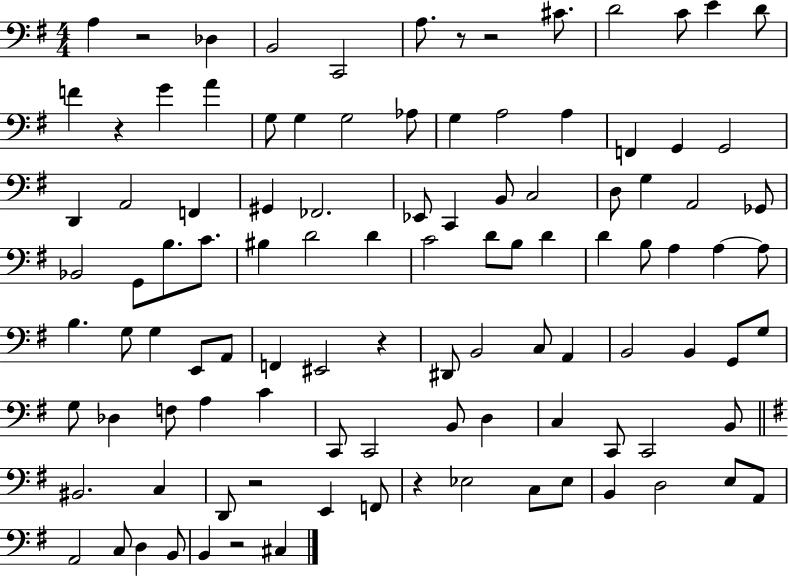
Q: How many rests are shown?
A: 8